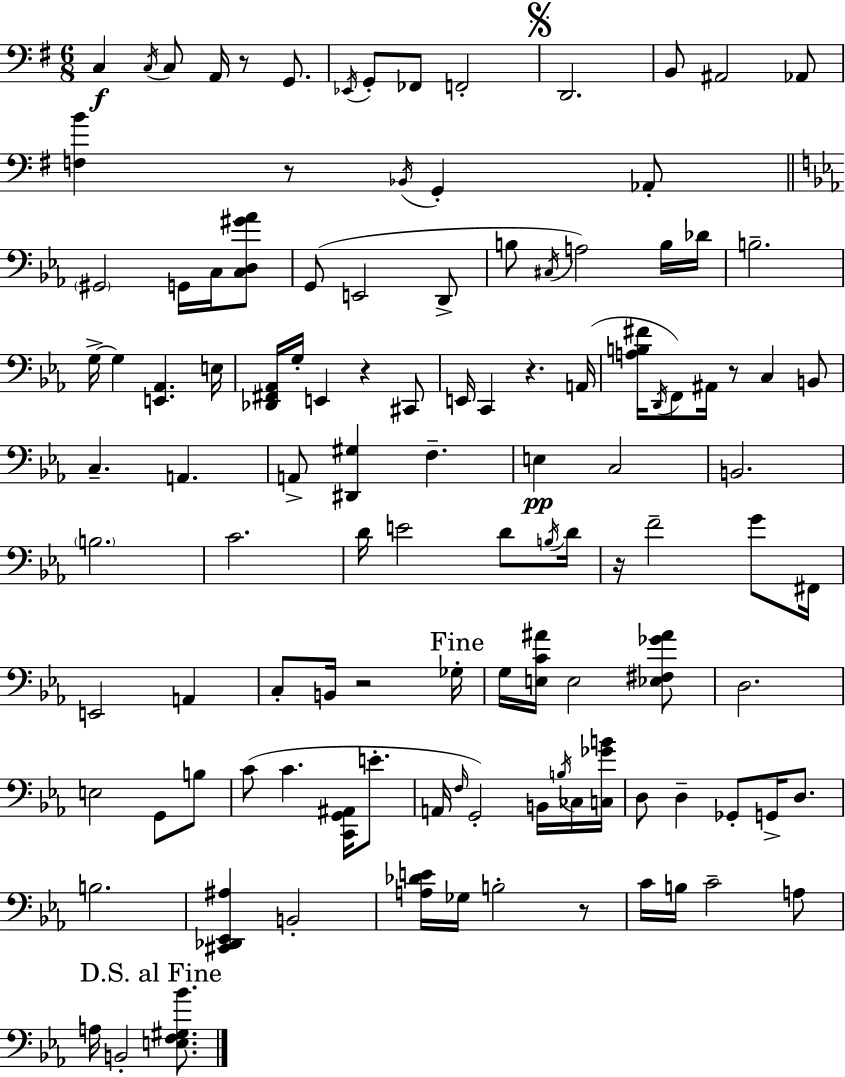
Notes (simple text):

C3/q {C3/s} C3/e A2/s R/e G2/e. {Eb2/s} G2/e Fb2/e F2/h D2/h. B2/e A#2/h Ab2/e [F3,B4]/q R/e {Bb2/s} G2/q Ab2/e G#2/h G2/s C3/s [C3,D3,G#4,Ab4]/e G2/e E2/h D2/e B3/e {C#3/s} A3/h B3/s Db4/s B3/h. G3/s G3/q [E2,Ab2]/q. E3/s [Db2,F#2,Ab2]/s G3/s E2/q R/q C#2/e E2/s C2/q R/q. A2/s [A3,B3,F#4]/s {D2/s} F2/e A#2/s R/e C3/q B2/e C3/q. A2/q. A2/e [D#2,G#3]/q F3/q. E3/q C3/h B2/h. B3/h. C4/h. D4/s E4/h D4/e {B3/s} D4/s R/s F4/h G4/e F#2/s E2/h A2/q C3/e B2/s R/h Gb3/s G3/s [E3,C4,A#4]/s E3/h [Eb3,F#3,Gb4,A#4]/e D3/h. E3/h G2/e B3/e C4/e C4/q. [C2,G2,A#2]/s E4/e. A2/s {F3/s} G2/h B2/s {B3/s} Cb3/s [C3,Gb4,B4]/s D3/e D3/q Gb2/e G2/s D3/e. B3/h. [C#2,Db2,Eb2,A#3]/q B2/h [A3,Db4,E4]/s Gb3/s B3/h R/e C4/s B3/s C4/h A3/e A3/s B2/h [E3,F3,G#3,Bb4]/e.